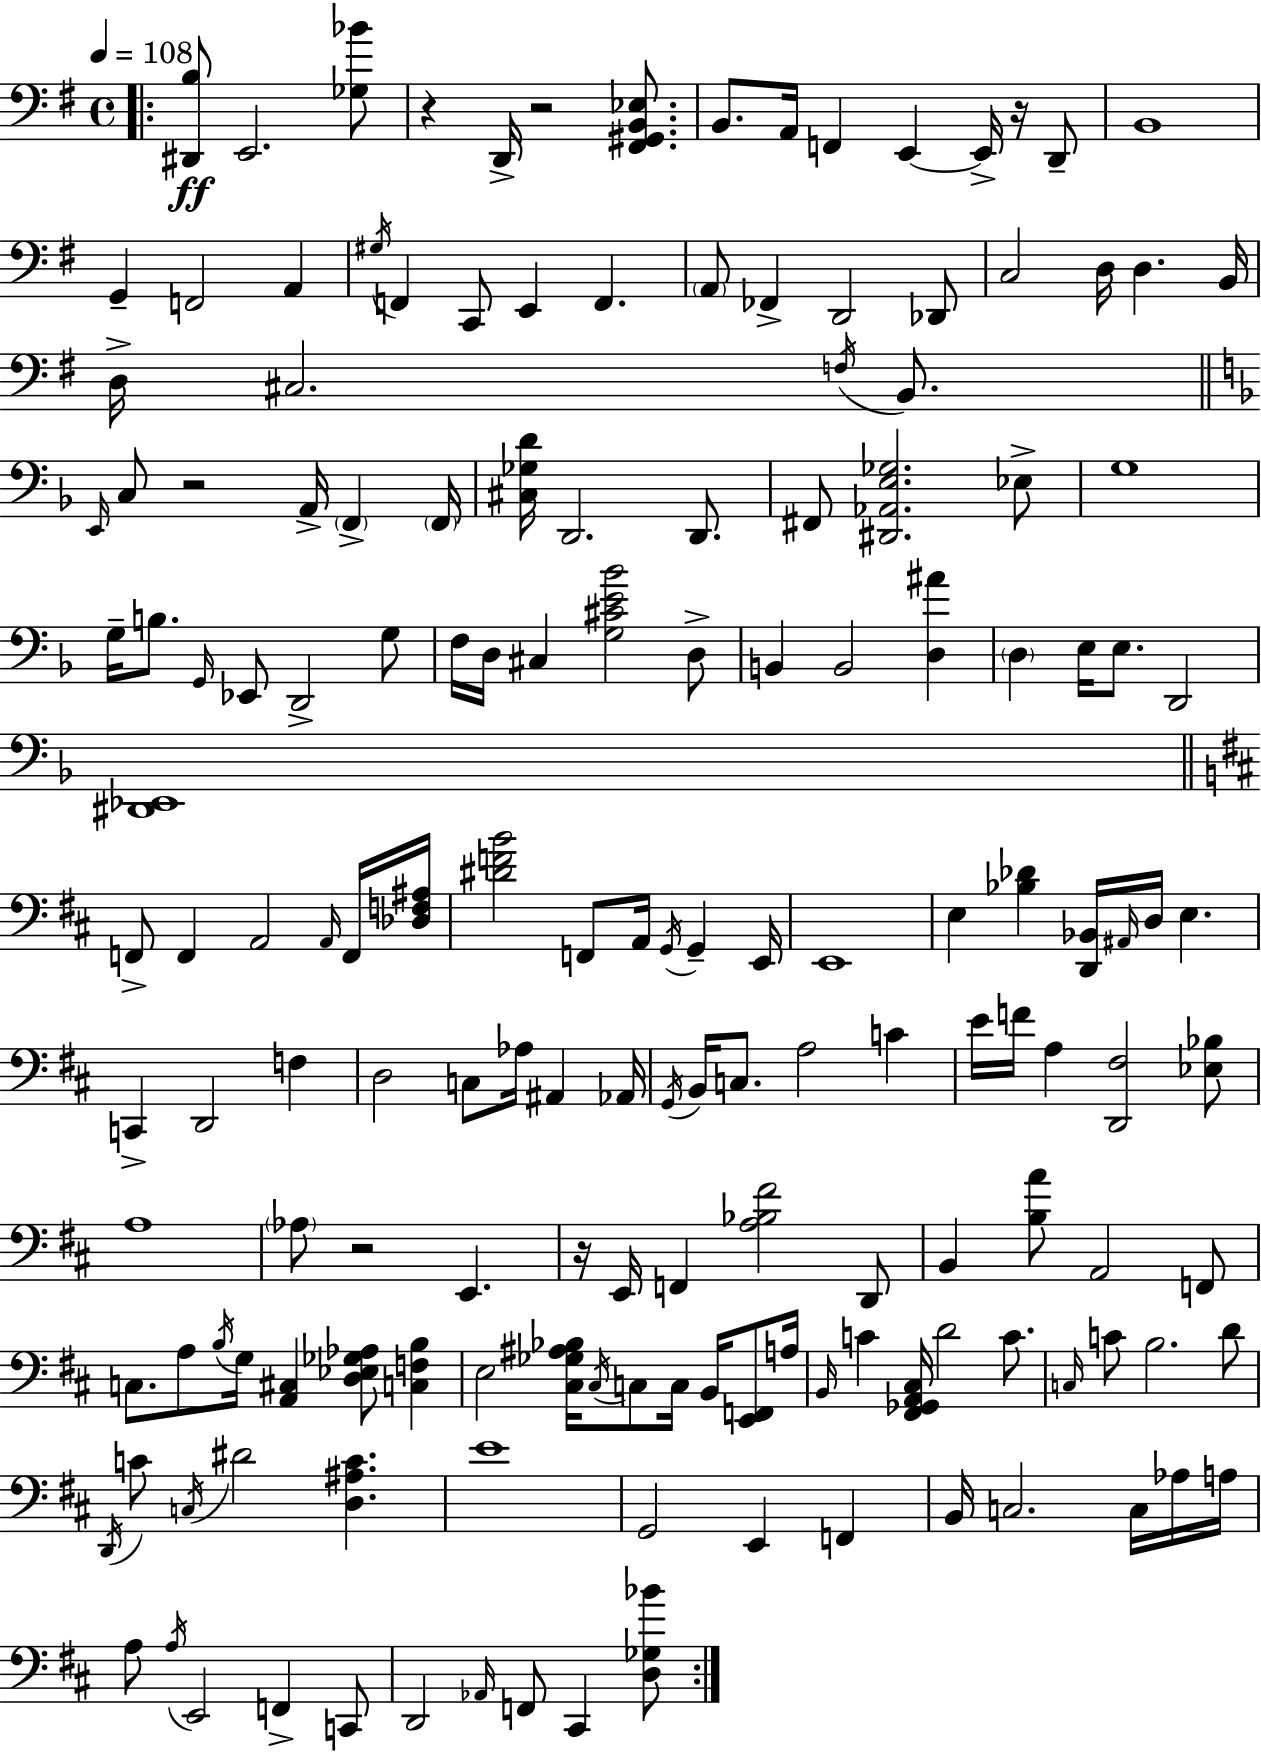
X:1
T:
M:C
L:1/8
Q:1/4=108
K:G clef=bass
|: !ff![^D,,B,] E,,6 [_G,_B] | z2 !accent!D,,/2 z4 [F,,^G,,B,,_E,]3/2 | B,,3/2 A,,/2 =F,,2 E,,2- !accent!E,,/2 z/2 !tenuto!D,, | B,,8 |
!tenuto!G,,2 =F,,4 A,,2 | {/^G,/2} =F,,2 C,, E,,2 =F,,3 | A,, !accent!_F,,2 D,,4 _D,, | C,4 D,/2 D,3 B,,/2 |
!accent!D,/2 ^C,6 {/=F,/2} B,,3/2 ||
K:F clef=bass
{E,,/2} C, z4 !accent!A,,/2 !accent!F,,2 F,,/2 | [^C,_G,D]/2 D,,6 D,,3/2 | ^F,, [^D,,_A,,E,_G,]6 !accent!_E, | G,8 |
!tenuto!G,/2 =B,3/2 {G,,/2} _E,, !accent!D,,4 G, | F,/2 D,/2 ^C,2 [G,^CEB]4 !accent!D, | =B,,2 =B,,4 [D,^A]2 | D,2 E,/2 E,3/2 D,,4 |
[^D,,_E,,]8 ||
K:D clef=bass
!accent!=F,, =F,,2 A,,4 {A,,/2} =F,,/2 [_D,=F,^A,]/2 | [^D=FB]4 =F,, A,,/2 {/G,,/2} !tenuto!G,,2 E,,/2 | E,,8 | E,2 [_B,_D]2 [=D,,_B,,]/2 {^A,,/2} =D,/2 E,3 |
!accent!=C,,2 D,,4 =F,2 | D,4 =C, _A,/2 ^A,,2 _A,,/2 | {/G,,/2} B,,/2 =C,3/2 A,4 =C2 | E/2 =F/2 A,2 [D,,^F,]4 [_E,_B,] |
A,8 | _A, z4 E,,3 | z/2 E,,/2 =F,,2 [A,_B,^F]4 D,, | B,,2 [B,A] A,,4 =F,, |
=C,3/2 A, {/B,/2} G,/2 [A,,^C,]2 [D,_E,_G,_A,] [=C,=F,B,]2 | E,4 [C,_G,^A,_B,]/2 {/C,/2} =C, =C,/2 =B,,/2 [E,,=F,,] =A,/2 | {B,,/2} =C2 [F,,_G,,A,,^C,]/2 D4 =C3/2 | {=C,/2} =C B,6 D |
{/D,,/2} =C {/=C,/2} ^D4 [=D,^A,=C]3 | E8 | G,,4 E,,2 =F,,2 | B,,/2 =C,6 =C,/2 _A,/2 =A,/2 |
A, {/A,/2} E,,4 !accent!=F,,2 =C,, | D,,4 {_A,,/2} =F,, C,,2 [D,_G,_B] :|